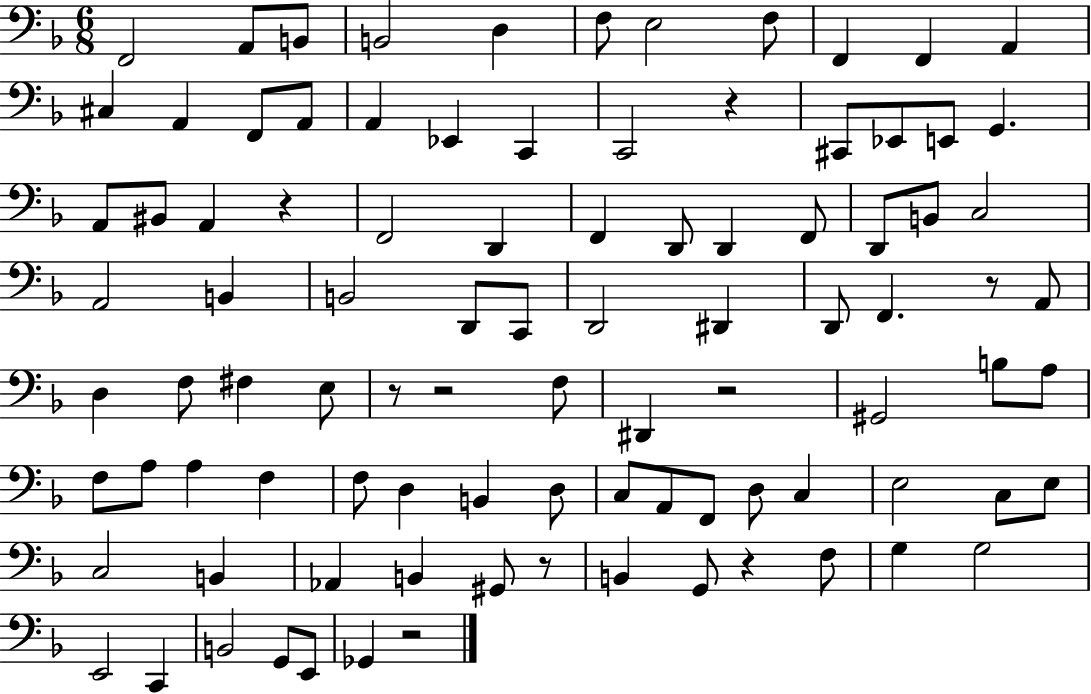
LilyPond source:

{
  \clef bass
  \numericTimeSignature
  \time 6/8
  \key f \major
  f,2 a,8 b,8 | b,2 d4 | f8 e2 f8 | f,4 f,4 a,4 | \break cis4 a,4 f,8 a,8 | a,4 ees,4 c,4 | c,2 r4 | cis,8 ees,8 e,8 g,4. | \break a,8 bis,8 a,4 r4 | f,2 d,4 | f,4 d,8 d,4 f,8 | d,8 b,8 c2 | \break a,2 b,4 | b,2 d,8 c,8 | d,2 dis,4 | d,8 f,4. r8 a,8 | \break d4 f8 fis4 e8 | r8 r2 f8 | dis,4 r2 | gis,2 b8 a8 | \break f8 a8 a4 f4 | f8 d4 b,4 d8 | c8 a,8 f,8 d8 c4 | e2 c8 e8 | \break c2 b,4 | aes,4 b,4 gis,8 r8 | b,4 g,8 r4 f8 | g4 g2 | \break e,2 c,4 | b,2 g,8 e,8 | ges,4 r2 | \bar "|."
}